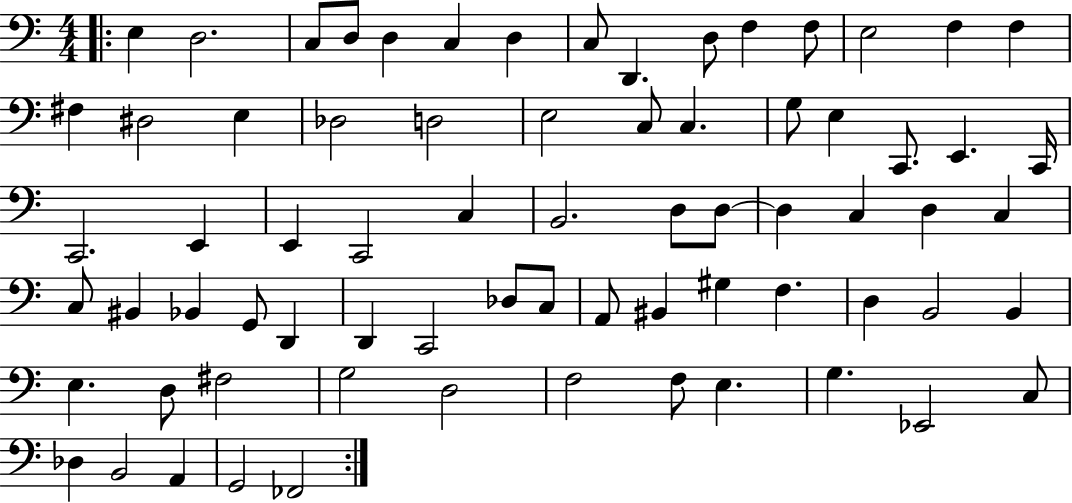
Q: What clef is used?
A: bass